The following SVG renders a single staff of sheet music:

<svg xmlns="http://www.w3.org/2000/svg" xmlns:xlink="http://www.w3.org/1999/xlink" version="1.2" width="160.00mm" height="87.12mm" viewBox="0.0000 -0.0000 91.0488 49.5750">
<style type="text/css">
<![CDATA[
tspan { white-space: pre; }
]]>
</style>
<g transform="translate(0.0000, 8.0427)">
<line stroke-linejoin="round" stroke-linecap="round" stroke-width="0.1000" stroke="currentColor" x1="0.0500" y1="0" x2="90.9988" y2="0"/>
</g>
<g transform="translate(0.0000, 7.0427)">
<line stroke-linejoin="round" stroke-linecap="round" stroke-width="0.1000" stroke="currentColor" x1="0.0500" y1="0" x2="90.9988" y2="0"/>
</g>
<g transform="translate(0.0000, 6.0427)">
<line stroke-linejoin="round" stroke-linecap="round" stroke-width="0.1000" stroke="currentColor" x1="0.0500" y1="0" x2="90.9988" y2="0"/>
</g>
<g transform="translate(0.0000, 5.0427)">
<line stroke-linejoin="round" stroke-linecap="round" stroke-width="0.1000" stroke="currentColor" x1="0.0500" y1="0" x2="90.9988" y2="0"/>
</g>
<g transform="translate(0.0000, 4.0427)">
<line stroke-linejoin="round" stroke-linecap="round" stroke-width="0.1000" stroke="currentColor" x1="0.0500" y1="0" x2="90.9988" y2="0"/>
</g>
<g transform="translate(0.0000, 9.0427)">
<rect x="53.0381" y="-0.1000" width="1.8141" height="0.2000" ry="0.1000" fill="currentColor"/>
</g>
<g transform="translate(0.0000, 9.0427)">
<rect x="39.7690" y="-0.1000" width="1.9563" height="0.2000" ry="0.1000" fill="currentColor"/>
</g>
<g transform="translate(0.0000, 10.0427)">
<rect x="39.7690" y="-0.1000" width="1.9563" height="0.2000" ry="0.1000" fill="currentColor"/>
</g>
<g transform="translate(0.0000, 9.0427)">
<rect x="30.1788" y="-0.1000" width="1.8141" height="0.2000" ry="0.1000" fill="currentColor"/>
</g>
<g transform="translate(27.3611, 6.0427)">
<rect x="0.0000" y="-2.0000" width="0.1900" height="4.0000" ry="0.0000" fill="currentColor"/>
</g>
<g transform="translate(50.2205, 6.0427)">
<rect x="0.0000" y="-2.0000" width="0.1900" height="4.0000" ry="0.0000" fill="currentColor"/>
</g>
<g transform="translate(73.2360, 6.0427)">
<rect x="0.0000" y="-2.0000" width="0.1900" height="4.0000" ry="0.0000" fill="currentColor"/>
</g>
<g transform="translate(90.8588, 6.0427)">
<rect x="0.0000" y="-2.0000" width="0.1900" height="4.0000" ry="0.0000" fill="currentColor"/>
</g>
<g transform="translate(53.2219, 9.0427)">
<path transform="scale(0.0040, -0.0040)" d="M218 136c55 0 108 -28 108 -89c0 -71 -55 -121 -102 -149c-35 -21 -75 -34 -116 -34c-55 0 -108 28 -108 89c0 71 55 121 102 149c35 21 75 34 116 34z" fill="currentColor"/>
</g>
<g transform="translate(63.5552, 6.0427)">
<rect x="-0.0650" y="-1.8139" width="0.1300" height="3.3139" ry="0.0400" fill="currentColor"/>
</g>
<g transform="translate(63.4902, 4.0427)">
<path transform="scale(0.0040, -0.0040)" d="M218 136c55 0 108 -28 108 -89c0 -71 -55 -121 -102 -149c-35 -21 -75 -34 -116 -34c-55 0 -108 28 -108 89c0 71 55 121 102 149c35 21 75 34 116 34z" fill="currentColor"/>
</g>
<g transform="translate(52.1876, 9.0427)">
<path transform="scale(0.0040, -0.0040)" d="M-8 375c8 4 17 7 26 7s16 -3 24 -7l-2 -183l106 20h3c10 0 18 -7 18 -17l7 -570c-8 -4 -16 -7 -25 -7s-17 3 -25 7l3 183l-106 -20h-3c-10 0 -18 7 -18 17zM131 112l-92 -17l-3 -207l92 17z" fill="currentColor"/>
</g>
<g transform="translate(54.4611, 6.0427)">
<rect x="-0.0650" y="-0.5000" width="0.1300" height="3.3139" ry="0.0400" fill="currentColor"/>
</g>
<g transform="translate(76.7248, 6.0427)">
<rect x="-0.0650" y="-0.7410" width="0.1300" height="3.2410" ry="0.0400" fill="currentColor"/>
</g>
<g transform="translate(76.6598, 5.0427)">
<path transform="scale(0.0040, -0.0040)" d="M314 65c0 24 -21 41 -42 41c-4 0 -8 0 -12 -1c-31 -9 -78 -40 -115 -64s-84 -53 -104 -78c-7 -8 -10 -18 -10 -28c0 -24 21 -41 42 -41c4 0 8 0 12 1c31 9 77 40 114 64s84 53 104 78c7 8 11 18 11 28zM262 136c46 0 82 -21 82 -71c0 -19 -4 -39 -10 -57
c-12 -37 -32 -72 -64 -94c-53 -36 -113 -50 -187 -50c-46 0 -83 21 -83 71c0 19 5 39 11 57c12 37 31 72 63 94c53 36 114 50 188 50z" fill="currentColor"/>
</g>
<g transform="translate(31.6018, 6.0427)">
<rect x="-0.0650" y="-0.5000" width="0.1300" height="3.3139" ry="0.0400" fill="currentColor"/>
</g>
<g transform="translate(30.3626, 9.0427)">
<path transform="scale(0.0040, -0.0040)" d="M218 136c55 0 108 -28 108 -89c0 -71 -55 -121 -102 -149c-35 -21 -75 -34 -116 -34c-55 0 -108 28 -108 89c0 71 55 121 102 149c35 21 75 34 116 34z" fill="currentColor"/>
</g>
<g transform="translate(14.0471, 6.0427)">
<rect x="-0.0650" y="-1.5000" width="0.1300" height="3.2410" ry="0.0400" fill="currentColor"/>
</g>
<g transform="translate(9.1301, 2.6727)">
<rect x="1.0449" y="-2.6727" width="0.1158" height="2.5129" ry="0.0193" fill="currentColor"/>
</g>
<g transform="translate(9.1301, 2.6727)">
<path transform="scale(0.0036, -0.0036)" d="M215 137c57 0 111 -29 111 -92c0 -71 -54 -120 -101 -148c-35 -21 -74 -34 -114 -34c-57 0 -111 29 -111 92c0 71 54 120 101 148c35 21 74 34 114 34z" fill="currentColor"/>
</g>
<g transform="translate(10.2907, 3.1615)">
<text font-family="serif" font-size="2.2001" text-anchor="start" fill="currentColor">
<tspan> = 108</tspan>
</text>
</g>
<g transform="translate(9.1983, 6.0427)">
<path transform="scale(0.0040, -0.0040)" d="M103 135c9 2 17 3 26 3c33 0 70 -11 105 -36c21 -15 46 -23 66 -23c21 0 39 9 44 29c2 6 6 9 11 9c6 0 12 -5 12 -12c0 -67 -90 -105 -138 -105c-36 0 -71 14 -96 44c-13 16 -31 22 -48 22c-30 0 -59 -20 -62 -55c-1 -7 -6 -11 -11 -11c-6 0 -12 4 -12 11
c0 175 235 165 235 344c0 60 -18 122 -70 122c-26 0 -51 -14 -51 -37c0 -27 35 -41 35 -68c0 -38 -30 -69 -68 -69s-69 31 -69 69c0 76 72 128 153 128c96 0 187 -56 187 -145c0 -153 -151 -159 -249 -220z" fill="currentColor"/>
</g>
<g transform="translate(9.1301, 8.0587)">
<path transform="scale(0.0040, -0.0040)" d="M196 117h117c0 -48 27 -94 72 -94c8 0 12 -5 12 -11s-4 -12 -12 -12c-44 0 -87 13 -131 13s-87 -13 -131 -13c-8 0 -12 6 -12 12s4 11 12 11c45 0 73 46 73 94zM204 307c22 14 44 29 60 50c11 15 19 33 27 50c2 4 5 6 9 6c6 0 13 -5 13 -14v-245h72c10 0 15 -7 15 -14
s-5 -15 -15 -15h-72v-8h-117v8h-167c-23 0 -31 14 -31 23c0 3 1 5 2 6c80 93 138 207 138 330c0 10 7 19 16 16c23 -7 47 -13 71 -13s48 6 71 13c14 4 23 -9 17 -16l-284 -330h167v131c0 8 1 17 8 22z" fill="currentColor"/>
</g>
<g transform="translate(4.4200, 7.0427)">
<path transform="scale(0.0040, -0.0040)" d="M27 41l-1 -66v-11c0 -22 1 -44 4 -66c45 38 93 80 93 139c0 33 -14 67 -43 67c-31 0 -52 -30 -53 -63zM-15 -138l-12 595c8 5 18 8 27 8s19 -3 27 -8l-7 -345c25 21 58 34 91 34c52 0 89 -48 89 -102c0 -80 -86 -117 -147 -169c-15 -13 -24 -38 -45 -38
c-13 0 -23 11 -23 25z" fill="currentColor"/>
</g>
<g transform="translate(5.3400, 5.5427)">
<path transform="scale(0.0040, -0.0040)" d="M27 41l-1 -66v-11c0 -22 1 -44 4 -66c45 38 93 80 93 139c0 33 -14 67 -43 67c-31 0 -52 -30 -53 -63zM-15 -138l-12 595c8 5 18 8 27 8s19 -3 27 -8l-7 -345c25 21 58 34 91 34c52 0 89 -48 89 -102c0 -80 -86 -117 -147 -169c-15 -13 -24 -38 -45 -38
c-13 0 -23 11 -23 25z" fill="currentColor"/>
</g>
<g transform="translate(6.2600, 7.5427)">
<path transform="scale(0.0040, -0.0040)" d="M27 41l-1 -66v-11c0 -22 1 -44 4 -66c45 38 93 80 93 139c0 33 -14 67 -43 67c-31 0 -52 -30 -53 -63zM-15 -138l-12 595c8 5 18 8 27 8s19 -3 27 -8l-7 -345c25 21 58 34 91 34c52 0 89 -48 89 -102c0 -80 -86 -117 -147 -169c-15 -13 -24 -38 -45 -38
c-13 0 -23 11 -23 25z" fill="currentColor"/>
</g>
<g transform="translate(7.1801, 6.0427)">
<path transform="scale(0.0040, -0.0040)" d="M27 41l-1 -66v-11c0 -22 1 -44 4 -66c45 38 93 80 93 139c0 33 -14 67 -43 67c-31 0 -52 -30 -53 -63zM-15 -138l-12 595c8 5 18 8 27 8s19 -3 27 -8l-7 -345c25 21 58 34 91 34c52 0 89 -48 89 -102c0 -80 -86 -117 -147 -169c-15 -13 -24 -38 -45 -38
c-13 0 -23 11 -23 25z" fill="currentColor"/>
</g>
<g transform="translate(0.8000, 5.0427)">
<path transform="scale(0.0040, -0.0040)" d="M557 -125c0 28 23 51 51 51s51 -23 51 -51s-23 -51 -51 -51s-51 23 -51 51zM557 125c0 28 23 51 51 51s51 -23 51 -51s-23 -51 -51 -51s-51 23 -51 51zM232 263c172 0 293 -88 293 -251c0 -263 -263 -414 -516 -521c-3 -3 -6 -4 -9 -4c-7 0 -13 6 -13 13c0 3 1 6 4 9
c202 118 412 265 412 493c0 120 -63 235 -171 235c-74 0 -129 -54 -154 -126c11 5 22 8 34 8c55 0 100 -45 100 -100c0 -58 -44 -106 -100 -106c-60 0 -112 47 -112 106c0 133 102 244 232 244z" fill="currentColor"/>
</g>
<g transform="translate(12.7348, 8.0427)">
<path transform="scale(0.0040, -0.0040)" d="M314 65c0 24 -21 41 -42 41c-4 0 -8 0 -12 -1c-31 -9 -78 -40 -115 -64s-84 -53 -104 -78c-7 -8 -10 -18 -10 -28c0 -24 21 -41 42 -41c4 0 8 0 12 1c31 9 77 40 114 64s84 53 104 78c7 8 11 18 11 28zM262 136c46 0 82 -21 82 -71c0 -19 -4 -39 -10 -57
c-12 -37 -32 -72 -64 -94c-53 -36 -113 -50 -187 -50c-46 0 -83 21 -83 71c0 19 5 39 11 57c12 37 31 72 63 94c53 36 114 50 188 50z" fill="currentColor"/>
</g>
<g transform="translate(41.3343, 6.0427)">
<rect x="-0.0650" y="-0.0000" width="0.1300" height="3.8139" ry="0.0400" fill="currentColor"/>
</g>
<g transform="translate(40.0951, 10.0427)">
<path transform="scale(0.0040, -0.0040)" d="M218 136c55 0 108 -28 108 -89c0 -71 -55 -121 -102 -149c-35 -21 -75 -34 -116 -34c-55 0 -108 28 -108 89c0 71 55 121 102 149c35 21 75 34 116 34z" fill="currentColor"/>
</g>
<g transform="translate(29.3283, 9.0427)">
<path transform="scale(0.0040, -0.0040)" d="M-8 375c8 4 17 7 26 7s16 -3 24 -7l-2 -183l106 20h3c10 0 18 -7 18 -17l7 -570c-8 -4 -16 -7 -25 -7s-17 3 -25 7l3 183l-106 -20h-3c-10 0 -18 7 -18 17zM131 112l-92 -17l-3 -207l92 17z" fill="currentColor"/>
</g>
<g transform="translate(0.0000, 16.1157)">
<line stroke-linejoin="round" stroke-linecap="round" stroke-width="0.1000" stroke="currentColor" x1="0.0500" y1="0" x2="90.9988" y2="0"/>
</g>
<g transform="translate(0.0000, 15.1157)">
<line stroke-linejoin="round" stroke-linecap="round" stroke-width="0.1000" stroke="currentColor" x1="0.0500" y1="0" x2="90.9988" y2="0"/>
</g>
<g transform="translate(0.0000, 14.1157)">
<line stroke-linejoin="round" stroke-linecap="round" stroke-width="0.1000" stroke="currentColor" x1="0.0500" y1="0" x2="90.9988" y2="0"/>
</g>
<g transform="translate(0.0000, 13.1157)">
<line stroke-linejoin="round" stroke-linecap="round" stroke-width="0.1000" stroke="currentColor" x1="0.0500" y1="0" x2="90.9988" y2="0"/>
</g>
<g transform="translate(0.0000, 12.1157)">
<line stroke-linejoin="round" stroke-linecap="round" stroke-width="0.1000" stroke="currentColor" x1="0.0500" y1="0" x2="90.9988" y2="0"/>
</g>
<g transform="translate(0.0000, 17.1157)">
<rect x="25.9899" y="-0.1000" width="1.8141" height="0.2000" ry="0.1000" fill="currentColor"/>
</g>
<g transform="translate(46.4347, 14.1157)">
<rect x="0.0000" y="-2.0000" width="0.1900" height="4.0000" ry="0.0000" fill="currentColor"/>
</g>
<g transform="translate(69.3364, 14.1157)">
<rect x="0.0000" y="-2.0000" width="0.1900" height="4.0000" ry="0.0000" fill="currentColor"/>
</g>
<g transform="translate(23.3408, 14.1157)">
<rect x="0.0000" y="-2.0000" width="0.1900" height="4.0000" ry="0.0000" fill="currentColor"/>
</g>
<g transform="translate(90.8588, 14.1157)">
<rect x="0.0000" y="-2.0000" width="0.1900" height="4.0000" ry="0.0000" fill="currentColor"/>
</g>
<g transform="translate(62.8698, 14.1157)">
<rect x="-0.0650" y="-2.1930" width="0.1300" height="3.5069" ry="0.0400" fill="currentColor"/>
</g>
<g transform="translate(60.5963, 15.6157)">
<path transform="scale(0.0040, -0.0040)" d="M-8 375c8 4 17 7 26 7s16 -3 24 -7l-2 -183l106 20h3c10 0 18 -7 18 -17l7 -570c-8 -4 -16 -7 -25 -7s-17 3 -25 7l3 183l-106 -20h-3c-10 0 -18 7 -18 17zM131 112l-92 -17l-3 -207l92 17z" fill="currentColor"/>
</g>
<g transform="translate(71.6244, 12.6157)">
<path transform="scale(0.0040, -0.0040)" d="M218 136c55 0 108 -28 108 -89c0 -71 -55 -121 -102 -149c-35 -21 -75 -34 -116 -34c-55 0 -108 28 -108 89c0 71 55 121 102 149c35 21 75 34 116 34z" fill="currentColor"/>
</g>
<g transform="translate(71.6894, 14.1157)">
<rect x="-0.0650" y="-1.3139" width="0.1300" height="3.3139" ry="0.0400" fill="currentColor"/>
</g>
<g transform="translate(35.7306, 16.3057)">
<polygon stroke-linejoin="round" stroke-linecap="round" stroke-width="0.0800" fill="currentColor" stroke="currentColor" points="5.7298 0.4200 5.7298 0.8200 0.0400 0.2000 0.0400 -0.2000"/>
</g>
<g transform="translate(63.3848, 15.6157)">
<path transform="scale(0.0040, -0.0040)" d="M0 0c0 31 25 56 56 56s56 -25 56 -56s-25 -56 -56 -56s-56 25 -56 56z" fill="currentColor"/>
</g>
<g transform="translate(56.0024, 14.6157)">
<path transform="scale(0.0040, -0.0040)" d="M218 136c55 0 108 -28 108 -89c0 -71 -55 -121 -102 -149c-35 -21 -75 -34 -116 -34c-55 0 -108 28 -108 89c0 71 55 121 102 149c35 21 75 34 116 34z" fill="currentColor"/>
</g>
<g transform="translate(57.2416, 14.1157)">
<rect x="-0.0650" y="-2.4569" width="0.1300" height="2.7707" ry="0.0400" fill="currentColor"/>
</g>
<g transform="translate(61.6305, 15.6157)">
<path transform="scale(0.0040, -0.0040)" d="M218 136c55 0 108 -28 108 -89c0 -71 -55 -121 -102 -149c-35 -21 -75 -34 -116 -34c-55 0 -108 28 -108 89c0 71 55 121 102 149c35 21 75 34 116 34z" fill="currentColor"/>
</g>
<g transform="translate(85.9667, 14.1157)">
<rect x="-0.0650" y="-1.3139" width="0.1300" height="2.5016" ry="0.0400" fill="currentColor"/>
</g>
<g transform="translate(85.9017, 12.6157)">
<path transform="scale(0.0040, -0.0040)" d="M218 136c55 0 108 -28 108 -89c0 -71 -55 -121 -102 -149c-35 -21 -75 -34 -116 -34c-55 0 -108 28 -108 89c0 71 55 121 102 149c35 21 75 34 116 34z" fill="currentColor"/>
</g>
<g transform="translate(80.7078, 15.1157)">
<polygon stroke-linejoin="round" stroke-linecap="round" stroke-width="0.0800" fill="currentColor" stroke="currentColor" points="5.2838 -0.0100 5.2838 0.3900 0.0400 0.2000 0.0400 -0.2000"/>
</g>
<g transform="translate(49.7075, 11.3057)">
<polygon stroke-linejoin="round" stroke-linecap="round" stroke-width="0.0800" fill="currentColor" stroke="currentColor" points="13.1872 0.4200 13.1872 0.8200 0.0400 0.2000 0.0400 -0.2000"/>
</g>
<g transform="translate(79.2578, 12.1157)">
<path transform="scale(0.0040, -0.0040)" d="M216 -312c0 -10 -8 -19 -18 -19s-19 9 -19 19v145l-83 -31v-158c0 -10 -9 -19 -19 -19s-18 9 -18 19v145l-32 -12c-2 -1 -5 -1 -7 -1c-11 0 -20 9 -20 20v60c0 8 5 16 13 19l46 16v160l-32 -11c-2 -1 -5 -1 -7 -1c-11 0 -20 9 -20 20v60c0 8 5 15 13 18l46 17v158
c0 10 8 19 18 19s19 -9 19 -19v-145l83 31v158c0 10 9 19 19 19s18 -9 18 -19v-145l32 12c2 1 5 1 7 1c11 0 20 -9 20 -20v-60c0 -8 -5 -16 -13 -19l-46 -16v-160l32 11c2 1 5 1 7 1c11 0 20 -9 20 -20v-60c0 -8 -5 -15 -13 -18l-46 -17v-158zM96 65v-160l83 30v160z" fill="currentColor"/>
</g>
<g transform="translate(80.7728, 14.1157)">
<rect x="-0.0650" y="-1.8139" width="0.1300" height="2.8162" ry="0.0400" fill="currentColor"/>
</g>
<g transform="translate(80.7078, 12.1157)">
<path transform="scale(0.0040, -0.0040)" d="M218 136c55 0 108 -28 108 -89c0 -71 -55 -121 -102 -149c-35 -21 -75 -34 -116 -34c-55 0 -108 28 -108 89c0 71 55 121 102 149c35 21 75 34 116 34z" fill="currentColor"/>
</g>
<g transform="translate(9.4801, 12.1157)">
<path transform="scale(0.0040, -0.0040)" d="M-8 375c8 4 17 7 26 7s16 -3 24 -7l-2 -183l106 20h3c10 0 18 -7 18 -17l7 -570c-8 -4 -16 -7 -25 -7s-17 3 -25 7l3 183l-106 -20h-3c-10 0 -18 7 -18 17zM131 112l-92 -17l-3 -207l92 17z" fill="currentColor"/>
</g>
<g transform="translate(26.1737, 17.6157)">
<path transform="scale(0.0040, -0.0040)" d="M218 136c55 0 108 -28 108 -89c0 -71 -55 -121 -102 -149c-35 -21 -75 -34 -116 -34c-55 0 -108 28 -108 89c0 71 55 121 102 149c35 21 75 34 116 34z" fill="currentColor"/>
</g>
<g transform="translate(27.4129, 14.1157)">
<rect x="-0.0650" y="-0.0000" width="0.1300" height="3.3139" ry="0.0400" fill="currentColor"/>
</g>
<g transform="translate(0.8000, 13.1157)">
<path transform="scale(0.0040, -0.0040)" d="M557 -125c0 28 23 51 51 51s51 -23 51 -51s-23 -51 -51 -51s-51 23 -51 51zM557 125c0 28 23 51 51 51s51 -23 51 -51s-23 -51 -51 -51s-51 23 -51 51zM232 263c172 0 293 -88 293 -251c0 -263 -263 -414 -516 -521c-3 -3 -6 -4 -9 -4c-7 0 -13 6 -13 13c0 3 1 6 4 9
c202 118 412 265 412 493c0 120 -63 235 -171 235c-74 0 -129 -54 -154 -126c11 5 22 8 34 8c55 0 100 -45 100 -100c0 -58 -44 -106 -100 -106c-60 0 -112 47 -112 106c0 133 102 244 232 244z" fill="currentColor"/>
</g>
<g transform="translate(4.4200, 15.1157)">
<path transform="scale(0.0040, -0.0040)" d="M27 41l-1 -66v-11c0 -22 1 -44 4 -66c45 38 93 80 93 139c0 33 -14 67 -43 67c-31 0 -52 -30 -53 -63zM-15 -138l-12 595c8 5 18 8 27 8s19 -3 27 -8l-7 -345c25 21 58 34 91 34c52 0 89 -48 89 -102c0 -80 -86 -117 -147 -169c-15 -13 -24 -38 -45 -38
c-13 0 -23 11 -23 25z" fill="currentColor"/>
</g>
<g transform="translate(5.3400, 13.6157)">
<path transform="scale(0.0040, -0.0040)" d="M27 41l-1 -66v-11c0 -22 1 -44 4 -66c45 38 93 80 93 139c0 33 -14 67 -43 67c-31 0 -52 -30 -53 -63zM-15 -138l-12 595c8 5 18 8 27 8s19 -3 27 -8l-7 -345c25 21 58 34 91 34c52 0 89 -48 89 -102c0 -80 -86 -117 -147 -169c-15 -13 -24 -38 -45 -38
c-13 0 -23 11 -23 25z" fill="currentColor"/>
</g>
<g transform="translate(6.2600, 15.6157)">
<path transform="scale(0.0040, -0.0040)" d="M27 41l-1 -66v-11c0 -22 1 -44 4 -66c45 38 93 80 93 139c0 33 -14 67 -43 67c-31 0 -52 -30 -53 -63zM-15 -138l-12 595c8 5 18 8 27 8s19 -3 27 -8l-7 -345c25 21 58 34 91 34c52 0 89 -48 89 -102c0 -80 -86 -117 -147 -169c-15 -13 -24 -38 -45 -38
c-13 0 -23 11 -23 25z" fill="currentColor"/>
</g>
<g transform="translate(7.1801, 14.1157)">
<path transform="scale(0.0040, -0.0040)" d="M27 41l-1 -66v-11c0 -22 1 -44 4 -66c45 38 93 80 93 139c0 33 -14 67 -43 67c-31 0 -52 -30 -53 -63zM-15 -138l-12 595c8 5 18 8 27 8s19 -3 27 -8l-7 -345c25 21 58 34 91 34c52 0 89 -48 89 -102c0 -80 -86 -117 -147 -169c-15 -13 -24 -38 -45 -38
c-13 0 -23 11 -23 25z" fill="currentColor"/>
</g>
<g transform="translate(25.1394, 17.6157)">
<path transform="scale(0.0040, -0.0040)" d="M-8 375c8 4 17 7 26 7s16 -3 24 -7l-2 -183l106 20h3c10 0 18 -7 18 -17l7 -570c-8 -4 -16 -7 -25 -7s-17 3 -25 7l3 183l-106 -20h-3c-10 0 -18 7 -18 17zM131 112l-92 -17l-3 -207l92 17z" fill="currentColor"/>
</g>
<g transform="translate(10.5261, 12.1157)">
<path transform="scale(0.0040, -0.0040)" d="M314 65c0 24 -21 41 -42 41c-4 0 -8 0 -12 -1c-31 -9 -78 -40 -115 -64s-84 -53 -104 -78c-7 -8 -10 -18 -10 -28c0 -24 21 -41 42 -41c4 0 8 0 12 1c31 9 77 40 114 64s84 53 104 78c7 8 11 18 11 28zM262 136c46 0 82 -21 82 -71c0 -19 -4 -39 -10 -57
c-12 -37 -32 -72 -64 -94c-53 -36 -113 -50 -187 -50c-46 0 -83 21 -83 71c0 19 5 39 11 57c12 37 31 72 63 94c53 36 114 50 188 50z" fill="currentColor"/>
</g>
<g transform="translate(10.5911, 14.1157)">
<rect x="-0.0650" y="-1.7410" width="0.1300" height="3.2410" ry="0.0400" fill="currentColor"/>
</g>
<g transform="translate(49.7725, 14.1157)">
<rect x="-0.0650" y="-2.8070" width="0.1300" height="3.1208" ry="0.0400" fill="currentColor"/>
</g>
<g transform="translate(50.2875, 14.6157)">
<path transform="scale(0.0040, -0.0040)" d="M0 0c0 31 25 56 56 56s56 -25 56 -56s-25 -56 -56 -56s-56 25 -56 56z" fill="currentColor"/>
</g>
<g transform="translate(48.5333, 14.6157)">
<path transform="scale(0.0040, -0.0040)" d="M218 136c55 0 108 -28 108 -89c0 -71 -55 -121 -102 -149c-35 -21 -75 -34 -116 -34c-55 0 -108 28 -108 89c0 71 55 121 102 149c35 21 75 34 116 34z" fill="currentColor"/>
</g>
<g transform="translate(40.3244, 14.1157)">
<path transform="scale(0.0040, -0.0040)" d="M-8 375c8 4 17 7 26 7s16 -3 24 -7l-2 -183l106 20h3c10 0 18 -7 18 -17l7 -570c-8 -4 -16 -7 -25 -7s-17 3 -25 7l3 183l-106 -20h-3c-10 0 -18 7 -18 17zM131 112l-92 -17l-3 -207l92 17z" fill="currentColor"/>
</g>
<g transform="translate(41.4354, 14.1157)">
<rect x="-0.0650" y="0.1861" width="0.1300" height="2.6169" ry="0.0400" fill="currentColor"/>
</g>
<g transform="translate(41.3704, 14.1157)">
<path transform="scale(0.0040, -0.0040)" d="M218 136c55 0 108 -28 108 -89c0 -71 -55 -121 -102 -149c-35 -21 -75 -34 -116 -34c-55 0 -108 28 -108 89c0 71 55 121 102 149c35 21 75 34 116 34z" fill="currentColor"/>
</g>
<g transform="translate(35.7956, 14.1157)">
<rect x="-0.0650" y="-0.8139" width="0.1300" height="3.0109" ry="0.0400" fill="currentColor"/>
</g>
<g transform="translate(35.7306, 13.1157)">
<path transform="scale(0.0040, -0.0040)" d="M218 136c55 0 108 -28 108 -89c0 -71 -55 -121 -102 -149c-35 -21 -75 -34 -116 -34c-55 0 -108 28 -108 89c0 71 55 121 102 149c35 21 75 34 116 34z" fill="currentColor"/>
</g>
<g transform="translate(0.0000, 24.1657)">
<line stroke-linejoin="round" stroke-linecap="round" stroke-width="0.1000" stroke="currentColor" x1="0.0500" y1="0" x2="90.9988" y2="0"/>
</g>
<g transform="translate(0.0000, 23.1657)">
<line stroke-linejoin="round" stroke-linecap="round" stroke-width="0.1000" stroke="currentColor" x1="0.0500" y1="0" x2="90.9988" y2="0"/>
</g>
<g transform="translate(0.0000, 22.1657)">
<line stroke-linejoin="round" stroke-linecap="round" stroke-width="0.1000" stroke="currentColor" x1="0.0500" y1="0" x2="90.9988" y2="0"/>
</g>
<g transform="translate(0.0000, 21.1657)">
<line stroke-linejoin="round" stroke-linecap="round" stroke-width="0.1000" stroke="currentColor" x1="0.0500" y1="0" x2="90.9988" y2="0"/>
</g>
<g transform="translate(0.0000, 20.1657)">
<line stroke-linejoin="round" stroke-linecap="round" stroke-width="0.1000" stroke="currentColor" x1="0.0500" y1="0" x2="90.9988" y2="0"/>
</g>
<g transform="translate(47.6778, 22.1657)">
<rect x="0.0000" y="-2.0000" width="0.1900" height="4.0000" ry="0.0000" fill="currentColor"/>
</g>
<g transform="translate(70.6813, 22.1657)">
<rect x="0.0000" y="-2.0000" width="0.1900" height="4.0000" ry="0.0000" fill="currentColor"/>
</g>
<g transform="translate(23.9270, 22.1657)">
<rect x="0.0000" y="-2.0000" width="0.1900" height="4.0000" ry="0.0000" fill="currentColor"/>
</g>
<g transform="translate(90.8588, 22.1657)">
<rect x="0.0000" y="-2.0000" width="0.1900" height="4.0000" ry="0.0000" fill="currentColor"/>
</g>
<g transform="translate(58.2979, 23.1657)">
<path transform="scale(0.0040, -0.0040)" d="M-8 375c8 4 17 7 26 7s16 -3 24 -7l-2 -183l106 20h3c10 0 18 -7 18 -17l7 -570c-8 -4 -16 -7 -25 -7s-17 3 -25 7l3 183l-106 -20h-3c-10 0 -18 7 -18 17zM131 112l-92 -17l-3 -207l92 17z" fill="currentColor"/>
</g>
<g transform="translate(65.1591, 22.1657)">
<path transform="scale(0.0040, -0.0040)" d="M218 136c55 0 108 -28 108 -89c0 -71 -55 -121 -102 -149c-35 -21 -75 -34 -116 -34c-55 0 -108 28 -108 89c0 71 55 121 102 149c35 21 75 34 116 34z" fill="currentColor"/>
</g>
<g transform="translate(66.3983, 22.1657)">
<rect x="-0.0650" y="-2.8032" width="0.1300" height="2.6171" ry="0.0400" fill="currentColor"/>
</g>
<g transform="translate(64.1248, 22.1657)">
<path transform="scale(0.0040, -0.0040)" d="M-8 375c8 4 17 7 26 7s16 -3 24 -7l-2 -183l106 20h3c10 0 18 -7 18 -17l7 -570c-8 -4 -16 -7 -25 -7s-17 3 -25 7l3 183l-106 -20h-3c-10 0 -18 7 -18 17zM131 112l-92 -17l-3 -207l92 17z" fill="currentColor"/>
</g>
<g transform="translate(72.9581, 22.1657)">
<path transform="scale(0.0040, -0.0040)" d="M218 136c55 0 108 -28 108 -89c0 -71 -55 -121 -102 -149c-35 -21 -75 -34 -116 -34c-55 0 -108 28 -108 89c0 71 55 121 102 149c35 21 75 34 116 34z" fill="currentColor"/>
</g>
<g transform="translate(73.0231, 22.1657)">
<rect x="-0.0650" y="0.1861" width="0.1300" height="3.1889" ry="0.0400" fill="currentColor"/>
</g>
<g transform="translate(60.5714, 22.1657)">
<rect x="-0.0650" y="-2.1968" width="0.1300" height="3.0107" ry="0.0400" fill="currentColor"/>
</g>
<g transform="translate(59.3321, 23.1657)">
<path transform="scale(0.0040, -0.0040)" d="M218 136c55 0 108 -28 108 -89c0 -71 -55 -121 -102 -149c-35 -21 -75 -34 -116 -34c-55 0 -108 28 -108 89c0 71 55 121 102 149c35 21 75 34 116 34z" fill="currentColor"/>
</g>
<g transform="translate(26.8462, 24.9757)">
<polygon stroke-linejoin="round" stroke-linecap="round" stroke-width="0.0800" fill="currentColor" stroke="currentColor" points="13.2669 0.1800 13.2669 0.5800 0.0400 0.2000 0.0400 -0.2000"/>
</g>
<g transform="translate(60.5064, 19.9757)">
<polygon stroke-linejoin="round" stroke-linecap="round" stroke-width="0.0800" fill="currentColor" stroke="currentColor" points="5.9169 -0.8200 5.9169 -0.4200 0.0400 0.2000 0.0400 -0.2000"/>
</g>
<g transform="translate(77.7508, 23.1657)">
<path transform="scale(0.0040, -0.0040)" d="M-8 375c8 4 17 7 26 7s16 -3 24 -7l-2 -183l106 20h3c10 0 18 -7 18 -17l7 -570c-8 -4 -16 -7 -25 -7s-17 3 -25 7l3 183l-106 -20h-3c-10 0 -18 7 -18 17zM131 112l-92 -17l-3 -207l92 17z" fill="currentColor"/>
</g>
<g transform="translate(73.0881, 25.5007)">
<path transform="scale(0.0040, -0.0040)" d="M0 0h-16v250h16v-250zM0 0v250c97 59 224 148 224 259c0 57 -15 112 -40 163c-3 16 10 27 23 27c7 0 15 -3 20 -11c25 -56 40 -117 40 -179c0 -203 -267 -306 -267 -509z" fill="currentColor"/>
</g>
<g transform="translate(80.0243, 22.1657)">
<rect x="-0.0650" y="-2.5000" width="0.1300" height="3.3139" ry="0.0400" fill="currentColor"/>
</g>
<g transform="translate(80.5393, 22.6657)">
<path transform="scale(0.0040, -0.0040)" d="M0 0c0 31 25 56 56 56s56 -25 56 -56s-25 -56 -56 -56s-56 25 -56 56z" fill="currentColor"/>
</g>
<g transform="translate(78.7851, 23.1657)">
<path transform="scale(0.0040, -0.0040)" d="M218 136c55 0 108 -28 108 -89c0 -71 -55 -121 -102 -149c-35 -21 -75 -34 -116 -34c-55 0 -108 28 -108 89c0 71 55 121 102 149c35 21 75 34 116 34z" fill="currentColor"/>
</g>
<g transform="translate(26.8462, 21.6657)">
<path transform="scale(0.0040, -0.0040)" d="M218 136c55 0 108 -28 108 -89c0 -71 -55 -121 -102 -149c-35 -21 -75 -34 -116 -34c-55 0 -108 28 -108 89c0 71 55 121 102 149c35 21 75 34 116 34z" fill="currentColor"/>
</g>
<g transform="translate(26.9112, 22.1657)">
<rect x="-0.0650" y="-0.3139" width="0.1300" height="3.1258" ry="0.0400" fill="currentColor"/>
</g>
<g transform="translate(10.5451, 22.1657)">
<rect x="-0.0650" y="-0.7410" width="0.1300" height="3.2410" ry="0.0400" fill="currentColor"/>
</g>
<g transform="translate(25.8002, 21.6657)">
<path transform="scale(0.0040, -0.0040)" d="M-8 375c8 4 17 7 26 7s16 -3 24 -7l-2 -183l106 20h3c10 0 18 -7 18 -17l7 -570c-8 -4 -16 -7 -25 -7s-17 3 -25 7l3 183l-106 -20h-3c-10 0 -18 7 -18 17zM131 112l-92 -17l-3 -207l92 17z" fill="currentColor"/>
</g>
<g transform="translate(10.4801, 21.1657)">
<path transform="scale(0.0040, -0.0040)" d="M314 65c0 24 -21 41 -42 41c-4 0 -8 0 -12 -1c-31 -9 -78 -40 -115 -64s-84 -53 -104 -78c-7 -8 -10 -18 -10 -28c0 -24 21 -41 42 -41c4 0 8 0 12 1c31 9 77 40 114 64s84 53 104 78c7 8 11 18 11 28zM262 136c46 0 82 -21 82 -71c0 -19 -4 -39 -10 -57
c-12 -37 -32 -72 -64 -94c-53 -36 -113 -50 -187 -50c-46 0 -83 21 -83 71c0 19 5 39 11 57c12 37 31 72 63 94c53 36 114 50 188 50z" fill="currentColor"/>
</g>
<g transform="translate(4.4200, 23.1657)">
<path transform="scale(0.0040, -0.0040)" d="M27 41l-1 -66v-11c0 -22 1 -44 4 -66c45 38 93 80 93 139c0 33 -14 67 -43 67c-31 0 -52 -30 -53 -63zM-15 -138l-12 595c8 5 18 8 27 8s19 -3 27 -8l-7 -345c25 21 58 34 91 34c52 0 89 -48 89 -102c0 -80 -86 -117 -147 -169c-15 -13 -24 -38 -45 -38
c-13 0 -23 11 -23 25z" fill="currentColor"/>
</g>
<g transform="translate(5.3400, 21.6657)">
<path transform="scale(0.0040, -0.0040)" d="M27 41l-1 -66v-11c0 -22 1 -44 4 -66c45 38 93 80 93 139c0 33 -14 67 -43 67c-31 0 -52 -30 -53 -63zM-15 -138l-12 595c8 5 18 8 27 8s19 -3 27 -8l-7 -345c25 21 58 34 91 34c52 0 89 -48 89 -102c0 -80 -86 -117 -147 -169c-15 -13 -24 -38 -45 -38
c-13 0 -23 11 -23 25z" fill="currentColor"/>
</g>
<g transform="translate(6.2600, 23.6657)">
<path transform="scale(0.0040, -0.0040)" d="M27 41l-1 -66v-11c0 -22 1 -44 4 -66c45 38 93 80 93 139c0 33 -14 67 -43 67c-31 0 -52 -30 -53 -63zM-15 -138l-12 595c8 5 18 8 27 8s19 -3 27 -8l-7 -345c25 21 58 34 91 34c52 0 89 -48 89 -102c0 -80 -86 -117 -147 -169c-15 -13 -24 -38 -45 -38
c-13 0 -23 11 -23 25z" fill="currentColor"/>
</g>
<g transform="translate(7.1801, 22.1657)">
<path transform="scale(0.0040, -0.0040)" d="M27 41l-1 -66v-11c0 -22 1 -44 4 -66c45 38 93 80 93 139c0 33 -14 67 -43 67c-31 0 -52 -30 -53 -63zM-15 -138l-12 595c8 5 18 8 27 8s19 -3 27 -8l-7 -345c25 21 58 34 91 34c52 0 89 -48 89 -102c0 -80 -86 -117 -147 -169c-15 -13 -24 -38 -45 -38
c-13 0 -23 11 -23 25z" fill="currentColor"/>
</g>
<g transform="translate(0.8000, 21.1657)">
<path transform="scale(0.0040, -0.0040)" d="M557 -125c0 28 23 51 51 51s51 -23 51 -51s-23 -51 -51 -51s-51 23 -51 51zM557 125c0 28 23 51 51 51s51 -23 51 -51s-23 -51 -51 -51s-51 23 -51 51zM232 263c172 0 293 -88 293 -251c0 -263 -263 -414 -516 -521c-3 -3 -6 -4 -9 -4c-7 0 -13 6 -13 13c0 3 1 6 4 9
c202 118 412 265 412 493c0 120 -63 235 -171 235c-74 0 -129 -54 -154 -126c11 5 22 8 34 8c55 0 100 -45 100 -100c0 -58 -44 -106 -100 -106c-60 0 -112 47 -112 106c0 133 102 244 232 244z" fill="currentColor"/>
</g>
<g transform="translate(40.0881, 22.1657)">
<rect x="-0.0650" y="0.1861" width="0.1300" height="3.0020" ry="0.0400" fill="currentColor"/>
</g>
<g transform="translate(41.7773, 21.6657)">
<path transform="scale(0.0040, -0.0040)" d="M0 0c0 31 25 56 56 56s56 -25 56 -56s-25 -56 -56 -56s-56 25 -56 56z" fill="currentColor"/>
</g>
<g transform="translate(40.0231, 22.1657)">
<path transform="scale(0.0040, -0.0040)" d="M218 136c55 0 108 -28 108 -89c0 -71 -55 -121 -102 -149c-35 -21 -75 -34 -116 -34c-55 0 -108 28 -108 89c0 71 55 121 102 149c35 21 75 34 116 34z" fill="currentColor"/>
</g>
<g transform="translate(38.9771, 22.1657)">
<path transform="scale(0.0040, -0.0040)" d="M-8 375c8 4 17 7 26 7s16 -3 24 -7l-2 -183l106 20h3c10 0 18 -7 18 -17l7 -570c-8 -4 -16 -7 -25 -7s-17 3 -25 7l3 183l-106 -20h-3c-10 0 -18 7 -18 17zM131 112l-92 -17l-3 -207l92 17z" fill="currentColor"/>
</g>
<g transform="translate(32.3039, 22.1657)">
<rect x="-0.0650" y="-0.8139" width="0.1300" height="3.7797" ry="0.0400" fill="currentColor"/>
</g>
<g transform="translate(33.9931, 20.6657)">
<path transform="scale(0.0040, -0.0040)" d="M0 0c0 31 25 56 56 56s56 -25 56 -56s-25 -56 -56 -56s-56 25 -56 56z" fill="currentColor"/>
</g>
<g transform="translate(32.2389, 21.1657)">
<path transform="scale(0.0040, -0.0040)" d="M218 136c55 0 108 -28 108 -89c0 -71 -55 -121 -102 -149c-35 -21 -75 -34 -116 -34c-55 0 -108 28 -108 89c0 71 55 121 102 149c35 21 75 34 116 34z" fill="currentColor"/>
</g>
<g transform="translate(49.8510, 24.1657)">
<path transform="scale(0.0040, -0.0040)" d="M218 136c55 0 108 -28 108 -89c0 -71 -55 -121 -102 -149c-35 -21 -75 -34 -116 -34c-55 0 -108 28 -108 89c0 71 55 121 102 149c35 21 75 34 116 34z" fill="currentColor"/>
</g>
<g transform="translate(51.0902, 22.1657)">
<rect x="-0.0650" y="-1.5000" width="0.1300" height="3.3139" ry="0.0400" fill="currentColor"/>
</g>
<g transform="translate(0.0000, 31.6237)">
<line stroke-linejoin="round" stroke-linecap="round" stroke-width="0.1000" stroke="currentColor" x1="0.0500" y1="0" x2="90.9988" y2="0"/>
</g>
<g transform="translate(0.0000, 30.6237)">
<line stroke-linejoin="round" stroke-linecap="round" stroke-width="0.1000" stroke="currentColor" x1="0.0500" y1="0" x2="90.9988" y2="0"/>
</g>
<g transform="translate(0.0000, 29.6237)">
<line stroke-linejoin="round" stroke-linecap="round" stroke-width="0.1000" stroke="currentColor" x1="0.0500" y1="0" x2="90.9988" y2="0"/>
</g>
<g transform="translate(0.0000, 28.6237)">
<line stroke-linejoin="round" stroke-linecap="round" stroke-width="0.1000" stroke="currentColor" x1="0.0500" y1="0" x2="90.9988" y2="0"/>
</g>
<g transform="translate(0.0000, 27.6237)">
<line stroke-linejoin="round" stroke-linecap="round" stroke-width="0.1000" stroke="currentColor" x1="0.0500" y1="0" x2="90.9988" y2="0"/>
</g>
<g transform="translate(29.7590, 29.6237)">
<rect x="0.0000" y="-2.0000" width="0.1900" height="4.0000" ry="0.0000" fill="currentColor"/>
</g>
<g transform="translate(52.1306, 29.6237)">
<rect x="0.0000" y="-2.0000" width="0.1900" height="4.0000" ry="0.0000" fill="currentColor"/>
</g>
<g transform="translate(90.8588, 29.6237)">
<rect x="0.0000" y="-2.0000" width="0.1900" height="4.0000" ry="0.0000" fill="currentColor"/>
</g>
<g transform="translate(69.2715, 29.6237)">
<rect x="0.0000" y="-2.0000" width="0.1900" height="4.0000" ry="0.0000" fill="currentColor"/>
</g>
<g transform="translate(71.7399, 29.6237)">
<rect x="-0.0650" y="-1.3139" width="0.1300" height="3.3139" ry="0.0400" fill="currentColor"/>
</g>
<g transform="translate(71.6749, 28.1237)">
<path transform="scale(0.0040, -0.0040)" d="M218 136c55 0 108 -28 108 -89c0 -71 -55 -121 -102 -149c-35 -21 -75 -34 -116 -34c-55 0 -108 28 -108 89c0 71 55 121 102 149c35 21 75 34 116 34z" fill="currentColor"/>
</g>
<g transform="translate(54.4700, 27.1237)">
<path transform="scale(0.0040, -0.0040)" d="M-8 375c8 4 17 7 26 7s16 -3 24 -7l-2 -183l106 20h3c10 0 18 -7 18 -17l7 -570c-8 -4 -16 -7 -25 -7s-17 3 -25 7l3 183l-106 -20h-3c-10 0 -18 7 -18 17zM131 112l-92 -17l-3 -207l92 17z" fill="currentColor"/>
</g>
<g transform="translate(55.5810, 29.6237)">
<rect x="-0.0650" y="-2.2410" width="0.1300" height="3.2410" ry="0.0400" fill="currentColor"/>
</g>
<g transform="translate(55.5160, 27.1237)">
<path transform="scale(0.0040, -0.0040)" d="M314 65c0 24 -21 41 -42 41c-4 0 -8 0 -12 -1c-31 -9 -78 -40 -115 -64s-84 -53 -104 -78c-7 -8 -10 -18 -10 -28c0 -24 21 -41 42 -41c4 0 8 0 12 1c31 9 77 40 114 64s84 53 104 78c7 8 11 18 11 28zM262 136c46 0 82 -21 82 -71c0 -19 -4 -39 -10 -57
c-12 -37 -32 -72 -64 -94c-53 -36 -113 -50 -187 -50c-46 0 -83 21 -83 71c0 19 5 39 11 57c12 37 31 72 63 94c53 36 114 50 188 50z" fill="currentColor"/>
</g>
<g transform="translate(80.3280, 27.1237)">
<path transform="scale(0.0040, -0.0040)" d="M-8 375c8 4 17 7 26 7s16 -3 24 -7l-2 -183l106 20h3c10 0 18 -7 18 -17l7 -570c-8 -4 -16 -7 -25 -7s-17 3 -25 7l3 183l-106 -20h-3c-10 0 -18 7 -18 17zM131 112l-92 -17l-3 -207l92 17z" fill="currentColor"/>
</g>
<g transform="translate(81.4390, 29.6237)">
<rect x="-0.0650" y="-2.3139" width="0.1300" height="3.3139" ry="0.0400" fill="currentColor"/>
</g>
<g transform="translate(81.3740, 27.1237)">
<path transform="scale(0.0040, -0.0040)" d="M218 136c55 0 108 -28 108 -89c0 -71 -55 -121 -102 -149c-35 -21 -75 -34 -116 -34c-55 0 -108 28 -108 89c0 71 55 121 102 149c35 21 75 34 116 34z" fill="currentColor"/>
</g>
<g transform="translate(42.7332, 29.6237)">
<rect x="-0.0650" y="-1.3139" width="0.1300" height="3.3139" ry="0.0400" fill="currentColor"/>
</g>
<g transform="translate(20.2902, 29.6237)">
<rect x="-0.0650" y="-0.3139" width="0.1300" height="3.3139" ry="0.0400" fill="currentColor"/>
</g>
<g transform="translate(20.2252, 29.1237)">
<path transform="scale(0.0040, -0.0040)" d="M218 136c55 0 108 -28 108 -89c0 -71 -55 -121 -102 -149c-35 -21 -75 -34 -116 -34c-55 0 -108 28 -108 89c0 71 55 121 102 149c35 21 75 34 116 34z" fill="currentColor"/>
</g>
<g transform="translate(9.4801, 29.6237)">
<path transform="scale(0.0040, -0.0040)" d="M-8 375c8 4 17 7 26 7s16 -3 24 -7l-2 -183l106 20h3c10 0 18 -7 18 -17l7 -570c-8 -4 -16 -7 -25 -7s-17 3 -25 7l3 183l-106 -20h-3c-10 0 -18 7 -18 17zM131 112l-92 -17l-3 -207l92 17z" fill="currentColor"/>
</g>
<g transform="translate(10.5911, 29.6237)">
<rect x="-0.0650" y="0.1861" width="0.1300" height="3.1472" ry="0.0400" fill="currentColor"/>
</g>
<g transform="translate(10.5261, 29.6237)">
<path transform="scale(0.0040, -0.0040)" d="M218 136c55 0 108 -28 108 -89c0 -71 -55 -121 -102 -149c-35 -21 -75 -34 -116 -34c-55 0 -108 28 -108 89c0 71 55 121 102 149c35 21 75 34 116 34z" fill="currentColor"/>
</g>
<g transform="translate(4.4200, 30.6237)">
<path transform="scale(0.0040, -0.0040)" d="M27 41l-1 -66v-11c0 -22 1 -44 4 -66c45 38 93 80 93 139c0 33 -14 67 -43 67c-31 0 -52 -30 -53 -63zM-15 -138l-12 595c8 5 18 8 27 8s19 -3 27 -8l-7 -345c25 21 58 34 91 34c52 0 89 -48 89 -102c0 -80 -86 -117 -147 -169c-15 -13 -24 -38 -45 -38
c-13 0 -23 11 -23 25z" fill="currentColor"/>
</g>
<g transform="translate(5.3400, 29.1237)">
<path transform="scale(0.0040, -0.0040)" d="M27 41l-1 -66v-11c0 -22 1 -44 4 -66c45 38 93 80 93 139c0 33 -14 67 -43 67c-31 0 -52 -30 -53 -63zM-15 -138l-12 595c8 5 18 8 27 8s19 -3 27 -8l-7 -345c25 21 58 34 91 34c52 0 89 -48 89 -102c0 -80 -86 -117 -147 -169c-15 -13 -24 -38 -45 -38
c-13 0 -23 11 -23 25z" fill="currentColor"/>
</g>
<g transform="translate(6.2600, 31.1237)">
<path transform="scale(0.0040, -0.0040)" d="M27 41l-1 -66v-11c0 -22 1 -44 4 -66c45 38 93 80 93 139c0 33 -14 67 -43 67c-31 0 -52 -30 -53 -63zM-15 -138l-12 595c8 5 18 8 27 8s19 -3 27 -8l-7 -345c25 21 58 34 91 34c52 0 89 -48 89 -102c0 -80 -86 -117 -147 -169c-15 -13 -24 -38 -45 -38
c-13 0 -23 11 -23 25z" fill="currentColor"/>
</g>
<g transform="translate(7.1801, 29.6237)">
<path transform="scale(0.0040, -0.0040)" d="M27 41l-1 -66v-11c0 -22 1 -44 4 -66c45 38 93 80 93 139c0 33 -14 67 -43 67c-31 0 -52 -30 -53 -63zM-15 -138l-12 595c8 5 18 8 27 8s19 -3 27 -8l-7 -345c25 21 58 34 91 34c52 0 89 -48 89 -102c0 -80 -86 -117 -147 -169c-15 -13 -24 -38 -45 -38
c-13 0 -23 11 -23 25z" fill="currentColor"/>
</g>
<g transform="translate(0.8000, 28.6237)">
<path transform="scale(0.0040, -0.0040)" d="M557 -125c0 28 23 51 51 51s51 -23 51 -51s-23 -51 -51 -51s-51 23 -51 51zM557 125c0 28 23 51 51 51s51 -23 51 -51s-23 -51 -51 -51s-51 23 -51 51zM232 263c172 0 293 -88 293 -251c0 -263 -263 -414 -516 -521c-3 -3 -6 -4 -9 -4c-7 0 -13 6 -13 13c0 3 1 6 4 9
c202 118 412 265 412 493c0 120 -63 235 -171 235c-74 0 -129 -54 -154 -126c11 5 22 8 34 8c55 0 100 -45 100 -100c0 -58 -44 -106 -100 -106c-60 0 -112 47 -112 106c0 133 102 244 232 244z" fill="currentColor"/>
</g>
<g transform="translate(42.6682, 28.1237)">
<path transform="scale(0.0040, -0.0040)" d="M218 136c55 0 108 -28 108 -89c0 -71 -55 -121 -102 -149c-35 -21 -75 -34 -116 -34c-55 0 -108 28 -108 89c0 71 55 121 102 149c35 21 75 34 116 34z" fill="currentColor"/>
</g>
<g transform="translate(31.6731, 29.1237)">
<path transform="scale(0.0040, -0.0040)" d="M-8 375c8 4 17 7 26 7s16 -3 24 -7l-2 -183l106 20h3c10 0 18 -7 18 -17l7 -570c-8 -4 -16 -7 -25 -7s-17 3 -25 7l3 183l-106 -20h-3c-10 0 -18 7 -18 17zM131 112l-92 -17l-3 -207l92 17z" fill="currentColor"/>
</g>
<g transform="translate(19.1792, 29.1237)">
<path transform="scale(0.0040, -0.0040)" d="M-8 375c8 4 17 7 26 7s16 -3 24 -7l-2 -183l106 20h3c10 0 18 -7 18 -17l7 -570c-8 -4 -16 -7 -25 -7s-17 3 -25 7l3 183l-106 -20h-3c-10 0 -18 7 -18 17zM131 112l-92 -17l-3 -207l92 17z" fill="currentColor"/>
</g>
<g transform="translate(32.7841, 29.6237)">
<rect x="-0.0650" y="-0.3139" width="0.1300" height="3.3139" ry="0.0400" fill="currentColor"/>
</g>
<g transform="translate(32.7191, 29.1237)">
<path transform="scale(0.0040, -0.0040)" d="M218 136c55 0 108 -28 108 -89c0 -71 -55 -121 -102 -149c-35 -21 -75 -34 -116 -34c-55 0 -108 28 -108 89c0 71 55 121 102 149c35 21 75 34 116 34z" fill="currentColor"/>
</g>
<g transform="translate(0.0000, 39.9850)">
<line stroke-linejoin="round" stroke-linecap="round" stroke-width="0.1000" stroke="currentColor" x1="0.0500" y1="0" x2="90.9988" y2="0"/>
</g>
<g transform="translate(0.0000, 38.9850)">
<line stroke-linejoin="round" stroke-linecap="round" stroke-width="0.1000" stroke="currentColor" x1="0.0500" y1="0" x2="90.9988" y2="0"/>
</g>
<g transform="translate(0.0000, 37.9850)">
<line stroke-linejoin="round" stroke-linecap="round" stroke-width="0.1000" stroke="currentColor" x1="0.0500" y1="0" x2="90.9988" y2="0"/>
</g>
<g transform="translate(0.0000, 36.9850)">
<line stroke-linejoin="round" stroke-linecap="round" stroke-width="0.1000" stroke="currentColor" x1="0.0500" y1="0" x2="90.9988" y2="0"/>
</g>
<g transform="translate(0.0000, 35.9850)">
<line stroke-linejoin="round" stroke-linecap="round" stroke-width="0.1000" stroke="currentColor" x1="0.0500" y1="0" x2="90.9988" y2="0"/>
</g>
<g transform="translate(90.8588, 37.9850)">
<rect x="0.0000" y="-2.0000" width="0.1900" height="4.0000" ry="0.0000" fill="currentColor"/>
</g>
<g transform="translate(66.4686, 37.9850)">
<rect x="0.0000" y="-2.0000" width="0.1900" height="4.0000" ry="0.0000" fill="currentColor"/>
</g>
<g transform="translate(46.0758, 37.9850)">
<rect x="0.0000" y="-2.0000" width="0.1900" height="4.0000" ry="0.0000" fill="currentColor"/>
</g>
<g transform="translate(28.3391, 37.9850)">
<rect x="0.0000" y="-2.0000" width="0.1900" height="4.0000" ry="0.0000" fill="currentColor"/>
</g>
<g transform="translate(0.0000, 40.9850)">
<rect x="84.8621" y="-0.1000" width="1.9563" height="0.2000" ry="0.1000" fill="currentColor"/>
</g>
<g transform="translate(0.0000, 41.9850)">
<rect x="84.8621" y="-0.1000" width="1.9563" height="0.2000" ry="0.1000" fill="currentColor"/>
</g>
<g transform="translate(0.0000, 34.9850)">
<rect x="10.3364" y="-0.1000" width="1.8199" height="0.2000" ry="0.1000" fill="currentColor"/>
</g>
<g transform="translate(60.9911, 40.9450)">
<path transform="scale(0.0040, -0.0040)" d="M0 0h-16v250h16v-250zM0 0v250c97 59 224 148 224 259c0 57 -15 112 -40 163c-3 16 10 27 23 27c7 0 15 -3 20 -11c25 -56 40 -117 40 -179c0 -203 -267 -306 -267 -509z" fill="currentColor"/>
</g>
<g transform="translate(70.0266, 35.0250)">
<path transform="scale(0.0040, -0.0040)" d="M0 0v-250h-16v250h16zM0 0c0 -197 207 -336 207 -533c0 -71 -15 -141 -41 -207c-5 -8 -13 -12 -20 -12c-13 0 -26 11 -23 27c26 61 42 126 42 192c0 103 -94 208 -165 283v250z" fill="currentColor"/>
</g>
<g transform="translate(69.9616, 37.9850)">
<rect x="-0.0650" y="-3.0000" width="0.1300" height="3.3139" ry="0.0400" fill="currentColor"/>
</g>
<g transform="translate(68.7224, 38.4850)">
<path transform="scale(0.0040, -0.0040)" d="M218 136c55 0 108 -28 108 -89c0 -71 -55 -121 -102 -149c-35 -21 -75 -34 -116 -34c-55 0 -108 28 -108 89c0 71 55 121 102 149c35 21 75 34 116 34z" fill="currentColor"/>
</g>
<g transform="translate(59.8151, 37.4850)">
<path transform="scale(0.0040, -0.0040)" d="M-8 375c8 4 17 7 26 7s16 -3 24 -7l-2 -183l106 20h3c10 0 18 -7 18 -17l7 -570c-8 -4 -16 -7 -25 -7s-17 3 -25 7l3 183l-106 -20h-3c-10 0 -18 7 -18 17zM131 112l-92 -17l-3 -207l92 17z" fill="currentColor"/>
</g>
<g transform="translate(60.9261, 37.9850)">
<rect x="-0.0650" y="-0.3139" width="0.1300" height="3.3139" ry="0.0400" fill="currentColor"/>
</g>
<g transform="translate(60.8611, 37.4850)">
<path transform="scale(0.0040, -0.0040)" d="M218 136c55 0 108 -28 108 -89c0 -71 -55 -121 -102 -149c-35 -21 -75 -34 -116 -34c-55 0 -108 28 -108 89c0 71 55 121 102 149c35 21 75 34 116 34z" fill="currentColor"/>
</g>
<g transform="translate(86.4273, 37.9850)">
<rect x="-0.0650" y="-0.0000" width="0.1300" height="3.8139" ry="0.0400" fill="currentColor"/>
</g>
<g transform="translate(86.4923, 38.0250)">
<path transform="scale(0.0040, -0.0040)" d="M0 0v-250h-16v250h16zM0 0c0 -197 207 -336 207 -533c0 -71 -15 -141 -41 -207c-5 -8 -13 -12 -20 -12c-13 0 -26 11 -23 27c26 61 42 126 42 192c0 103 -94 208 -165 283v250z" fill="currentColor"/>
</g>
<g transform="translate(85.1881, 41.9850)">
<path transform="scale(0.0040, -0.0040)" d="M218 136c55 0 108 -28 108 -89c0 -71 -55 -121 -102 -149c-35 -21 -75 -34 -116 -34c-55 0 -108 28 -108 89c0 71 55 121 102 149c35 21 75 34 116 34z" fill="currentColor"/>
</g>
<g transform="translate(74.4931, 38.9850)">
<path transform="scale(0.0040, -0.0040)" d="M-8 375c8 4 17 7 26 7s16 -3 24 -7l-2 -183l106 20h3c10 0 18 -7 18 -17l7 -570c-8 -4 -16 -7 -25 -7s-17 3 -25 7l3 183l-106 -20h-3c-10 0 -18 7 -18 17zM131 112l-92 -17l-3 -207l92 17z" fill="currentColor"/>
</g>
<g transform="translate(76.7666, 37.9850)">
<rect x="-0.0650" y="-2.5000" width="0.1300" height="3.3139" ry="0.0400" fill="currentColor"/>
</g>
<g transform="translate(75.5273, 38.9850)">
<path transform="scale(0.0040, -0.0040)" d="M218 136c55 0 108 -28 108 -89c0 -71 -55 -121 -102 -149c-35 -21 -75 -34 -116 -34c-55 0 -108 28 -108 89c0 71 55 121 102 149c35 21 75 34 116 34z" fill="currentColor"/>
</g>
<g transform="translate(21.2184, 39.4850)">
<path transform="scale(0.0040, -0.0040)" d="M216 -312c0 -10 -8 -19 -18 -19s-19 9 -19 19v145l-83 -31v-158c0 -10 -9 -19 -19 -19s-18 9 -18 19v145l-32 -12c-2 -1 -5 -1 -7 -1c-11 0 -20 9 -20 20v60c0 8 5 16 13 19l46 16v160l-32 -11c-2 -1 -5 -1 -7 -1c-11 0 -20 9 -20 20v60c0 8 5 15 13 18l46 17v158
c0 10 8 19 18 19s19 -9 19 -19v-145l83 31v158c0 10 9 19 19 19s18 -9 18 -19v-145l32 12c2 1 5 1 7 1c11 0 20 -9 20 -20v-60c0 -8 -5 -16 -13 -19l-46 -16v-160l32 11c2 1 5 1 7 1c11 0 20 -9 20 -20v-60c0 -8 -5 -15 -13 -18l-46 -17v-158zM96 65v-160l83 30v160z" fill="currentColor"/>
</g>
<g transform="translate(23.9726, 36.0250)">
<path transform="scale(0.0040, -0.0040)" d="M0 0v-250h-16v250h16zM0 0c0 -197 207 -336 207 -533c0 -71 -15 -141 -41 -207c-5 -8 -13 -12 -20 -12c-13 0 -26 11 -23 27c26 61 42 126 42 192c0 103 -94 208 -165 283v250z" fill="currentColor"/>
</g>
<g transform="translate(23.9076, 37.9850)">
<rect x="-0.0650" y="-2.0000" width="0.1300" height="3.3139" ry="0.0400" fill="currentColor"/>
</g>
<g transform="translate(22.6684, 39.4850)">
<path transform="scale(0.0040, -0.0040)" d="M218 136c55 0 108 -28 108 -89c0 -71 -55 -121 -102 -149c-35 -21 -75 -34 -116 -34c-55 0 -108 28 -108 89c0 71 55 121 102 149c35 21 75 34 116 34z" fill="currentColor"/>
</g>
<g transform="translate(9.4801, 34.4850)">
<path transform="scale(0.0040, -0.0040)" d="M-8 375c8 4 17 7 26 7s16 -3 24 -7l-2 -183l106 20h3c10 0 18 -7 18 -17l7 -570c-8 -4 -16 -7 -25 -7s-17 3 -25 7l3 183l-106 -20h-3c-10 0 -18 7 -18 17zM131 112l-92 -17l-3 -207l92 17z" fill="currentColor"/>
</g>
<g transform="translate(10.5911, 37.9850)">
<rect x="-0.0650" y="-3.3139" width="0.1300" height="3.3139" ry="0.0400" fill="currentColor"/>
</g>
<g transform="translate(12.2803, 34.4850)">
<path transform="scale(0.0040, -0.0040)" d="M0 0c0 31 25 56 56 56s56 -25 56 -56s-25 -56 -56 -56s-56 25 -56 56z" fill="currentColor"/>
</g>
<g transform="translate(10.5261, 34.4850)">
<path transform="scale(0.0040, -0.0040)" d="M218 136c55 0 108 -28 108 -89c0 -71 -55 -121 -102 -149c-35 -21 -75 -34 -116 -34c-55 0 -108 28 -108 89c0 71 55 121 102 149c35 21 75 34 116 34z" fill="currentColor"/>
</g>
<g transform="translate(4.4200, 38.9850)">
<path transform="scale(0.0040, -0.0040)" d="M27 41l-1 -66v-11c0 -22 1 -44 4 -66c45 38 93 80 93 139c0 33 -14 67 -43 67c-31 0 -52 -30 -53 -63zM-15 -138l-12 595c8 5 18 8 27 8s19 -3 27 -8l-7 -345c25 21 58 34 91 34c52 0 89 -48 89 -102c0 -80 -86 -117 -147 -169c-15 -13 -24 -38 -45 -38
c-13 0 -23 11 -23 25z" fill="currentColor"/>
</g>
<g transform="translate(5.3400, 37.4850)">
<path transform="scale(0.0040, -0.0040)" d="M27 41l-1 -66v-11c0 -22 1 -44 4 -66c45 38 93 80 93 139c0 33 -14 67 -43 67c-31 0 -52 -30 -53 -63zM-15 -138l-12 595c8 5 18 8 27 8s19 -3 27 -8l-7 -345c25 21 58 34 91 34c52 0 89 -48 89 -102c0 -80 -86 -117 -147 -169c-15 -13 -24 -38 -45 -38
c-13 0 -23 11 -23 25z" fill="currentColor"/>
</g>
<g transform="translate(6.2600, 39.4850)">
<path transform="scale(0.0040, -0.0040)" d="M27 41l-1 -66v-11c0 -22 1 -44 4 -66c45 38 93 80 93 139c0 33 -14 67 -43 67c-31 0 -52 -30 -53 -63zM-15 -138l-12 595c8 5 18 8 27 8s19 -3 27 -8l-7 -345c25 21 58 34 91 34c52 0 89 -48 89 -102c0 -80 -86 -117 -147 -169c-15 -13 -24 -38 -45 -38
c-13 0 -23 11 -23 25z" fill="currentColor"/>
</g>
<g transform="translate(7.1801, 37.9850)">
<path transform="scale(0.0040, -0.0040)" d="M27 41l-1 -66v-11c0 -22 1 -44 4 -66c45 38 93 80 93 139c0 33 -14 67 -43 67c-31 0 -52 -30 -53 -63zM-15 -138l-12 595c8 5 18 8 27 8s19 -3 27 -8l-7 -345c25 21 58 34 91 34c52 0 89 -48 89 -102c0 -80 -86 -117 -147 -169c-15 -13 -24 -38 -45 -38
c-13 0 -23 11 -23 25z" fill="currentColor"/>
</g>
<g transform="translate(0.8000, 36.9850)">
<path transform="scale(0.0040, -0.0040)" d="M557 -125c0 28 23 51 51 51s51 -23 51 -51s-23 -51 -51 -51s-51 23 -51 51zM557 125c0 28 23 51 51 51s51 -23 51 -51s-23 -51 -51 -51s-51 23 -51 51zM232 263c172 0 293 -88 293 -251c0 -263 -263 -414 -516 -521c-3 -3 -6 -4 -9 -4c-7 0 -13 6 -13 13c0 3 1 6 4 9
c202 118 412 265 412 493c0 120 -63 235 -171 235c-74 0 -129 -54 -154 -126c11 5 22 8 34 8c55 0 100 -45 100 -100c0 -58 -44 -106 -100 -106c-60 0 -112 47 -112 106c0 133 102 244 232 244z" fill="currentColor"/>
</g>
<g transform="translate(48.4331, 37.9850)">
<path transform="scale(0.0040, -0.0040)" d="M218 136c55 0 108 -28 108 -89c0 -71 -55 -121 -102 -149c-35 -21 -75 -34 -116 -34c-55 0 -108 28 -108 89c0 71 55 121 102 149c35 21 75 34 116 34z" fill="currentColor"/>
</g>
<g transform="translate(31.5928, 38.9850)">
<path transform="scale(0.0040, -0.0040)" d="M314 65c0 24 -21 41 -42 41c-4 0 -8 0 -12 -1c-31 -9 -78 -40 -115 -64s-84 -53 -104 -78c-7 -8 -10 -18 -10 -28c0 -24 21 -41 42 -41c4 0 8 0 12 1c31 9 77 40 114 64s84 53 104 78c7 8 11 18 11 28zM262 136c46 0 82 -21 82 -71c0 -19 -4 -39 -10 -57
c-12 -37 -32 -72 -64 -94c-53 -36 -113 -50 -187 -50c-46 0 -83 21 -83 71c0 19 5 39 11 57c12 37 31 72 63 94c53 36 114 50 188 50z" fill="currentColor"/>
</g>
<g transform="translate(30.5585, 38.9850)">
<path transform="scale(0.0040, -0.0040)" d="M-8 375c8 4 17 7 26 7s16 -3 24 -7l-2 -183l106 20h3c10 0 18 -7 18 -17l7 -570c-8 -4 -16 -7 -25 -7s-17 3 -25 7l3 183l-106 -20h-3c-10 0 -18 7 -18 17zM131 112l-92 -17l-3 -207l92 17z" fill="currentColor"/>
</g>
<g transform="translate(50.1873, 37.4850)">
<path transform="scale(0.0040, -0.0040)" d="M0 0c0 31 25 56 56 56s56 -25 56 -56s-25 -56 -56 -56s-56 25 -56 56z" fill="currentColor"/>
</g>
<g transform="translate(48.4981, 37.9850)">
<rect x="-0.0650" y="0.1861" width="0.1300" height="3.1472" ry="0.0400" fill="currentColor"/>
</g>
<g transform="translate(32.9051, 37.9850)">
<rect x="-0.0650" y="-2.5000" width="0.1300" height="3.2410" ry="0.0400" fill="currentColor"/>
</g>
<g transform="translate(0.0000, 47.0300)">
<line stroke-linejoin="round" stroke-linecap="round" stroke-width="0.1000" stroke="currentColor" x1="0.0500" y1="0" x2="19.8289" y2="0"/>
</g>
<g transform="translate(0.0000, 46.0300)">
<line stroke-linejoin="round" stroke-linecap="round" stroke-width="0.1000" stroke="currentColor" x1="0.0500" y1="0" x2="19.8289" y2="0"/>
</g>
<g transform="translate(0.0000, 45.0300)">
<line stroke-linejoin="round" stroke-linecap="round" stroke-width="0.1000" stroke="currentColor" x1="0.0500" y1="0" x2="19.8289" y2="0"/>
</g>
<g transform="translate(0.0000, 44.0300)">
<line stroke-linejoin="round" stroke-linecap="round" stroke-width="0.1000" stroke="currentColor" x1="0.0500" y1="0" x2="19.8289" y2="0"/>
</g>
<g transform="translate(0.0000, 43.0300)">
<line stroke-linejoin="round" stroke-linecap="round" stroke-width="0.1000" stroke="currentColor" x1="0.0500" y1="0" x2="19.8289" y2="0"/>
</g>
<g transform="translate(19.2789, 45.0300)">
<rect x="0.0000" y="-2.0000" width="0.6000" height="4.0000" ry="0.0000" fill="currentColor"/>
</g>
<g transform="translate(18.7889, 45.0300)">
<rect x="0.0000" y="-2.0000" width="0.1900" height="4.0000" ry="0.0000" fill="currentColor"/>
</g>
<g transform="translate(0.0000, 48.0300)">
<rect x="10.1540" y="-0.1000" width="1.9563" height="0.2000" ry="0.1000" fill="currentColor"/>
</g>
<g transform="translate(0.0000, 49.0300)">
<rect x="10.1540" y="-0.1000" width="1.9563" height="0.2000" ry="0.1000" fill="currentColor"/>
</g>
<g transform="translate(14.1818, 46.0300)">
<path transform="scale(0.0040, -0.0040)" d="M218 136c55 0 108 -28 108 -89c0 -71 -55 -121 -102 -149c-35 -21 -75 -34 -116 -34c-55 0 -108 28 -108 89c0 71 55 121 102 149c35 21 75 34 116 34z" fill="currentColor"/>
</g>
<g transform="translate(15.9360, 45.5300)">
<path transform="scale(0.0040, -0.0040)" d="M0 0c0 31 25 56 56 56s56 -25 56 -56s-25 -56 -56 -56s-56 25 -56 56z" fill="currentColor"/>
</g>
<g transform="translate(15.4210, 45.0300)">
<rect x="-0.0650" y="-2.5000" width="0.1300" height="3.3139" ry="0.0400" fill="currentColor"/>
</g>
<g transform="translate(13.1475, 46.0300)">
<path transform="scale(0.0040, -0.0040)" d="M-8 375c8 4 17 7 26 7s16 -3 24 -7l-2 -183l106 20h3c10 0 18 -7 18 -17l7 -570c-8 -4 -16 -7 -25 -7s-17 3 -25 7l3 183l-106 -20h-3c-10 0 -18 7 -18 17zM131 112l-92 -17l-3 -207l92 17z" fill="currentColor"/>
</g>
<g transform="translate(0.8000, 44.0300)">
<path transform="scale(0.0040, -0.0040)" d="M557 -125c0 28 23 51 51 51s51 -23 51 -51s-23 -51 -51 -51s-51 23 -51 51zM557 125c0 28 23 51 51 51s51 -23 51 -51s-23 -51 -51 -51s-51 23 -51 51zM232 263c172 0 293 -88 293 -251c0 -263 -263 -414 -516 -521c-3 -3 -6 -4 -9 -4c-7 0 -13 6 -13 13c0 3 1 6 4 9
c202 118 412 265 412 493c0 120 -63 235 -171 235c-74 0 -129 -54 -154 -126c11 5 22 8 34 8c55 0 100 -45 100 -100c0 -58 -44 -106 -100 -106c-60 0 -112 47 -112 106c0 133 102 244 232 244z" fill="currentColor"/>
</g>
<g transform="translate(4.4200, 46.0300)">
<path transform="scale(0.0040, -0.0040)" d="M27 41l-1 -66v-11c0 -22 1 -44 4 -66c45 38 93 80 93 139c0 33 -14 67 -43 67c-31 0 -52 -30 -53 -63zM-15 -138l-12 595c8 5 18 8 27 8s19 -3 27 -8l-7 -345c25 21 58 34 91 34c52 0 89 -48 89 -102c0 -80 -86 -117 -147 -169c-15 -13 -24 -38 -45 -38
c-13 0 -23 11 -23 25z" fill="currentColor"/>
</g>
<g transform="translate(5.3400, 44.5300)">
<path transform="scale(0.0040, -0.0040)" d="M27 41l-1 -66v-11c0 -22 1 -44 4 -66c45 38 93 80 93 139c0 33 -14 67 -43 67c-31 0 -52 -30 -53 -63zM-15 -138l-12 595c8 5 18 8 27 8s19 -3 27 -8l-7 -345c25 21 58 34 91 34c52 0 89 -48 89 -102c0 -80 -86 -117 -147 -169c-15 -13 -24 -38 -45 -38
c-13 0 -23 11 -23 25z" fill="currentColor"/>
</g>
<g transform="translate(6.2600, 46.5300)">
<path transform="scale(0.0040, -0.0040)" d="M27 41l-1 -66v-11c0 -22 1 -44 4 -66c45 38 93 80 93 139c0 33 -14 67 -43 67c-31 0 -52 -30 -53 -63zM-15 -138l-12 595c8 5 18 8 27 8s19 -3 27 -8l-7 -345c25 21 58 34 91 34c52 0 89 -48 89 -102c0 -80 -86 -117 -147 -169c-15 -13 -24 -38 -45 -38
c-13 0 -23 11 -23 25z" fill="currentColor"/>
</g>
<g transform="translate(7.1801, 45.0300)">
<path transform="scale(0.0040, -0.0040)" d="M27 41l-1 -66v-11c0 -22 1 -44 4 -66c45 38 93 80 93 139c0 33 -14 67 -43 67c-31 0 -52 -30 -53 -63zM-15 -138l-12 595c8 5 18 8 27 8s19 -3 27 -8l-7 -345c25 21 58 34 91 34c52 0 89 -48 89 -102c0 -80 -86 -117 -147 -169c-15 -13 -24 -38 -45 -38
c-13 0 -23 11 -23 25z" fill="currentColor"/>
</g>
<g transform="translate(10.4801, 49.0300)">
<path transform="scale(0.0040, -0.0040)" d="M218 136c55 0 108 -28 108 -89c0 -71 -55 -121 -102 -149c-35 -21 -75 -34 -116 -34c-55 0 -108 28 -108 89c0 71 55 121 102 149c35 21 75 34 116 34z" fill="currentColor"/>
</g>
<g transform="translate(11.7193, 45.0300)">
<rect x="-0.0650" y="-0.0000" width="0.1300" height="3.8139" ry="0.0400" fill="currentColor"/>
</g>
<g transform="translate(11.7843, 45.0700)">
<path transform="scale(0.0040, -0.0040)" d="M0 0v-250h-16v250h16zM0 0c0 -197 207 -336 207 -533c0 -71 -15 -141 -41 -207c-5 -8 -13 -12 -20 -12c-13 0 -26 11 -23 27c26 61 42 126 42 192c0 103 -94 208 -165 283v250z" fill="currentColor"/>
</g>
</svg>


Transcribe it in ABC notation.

X:1
T:
M:2/4
L:1/8
Q:1/4=108
K:Ab clef=bass
G,,4 | =E,,2 C,,2 | =E,,2 A,2 | F,4 |
=A,4 | =D,,2 F, =D, | C,3/2 C, =A,,3/2 | G,2 ^A, G, |
F,4 | =E, F,3/2 =D,3/2 | G,,2 =B,, =D, | D, =B,,3 |
=D,2 =E,2 | =E,2 G,2 | =B,4 | G,2 =B,2 |
=D3 ^A,, | =B,,4 | D,3 =E, | C, =B,,2 C,, |
C,, =B,,3 |]